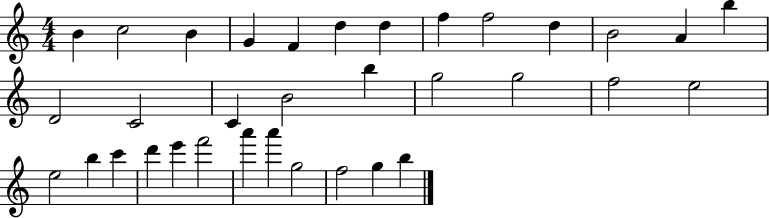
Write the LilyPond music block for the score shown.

{
  \clef treble
  \numericTimeSignature
  \time 4/4
  \key c \major
  b'4 c''2 b'4 | g'4 f'4 d''4 d''4 | f''4 f''2 d''4 | b'2 a'4 b''4 | \break d'2 c'2 | c'4 b'2 b''4 | g''2 g''2 | f''2 e''2 | \break e''2 b''4 c'''4 | d'''4 e'''4 f'''2 | a'''4 a'''4 g''2 | f''2 g''4 b''4 | \break \bar "|."
}